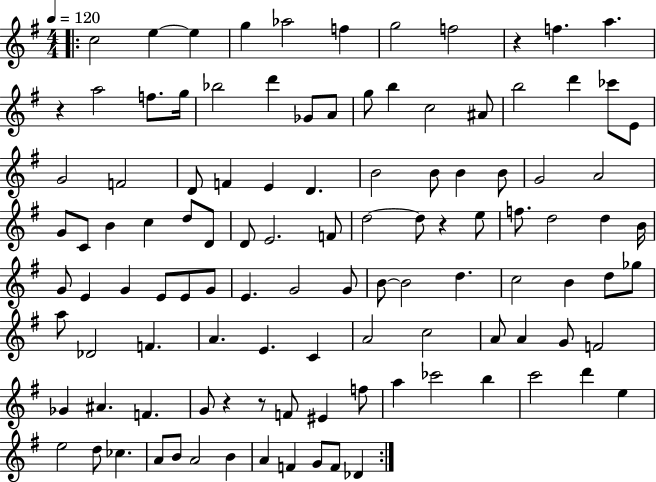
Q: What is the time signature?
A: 4/4